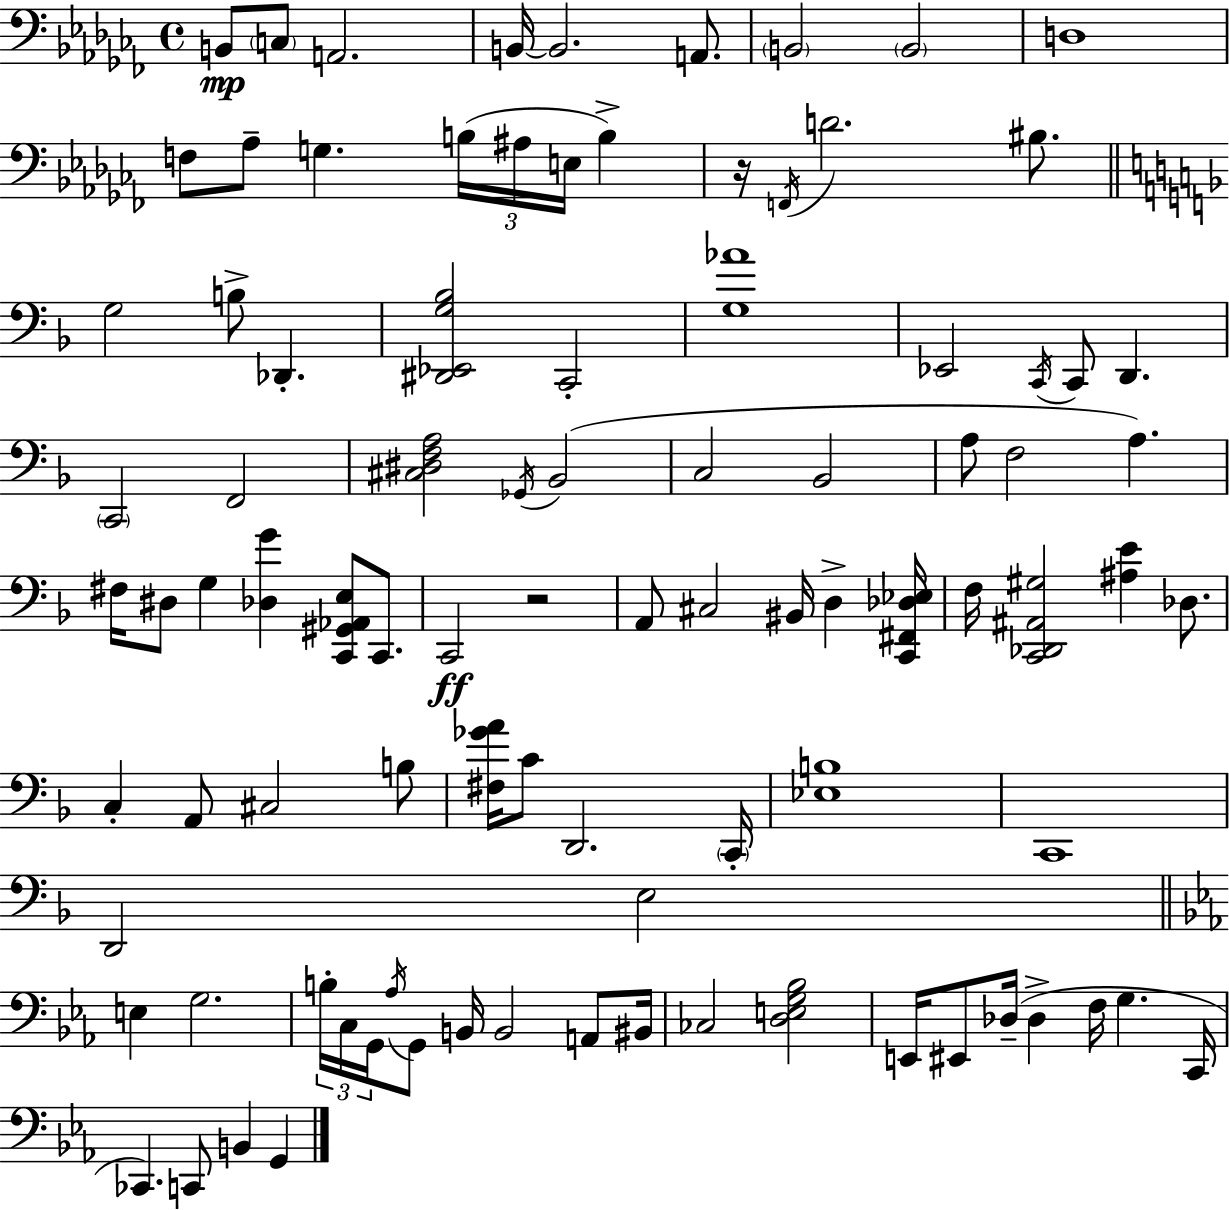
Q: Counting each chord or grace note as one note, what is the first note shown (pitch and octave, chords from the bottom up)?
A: B2